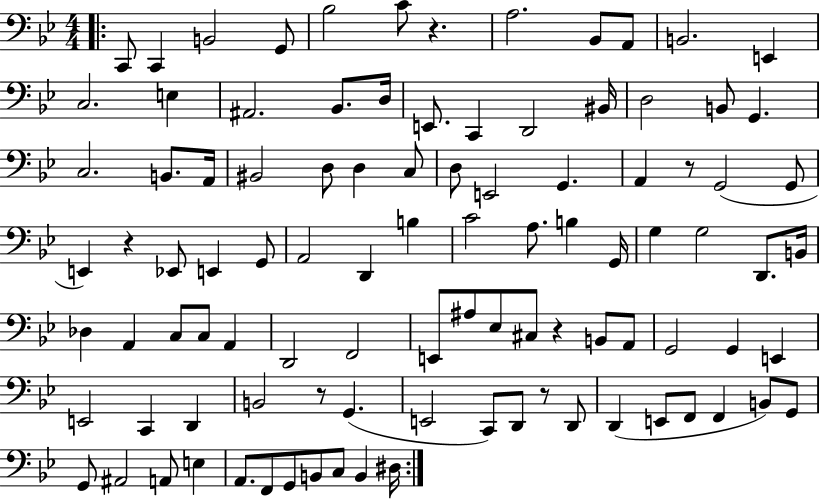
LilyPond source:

{
  \clef bass
  \numericTimeSignature
  \time 4/4
  \key bes \major
  \repeat volta 2 { \bar ".|:" c,8 c,4 b,2 g,8 | bes2 c'8 r4. | a2. bes,8 a,8 | b,2. e,4 | \break c2. e4 | ais,2. bes,8. d16 | e,8. c,4 d,2 bis,16 | d2 b,8 g,4. | \break c2. b,8. a,16 | bis,2 d8 d4 c8 | d8 e,2 g,4. | a,4 r8 g,2( g,8 | \break e,4) r4 ees,8 e,4 g,8 | a,2 d,4 b4 | c'2 a8. b4 g,16 | g4 g2 d,8. b,16 | \break des4 a,4 c8 c8 a,4 | d,2 f,2 | e,8 ais8 ees8 cis8 r4 b,8 a,8 | g,2 g,4 e,4 | \break e,2 c,4 d,4 | b,2 r8 g,4.( | e,2 c,8) d,8 r8 d,8 | d,4( e,8 f,8 f,4 b,8) g,8 | \break g,8 ais,2 a,8 e4 | a,8. f,8 g,8 b,8 c8 b,4 dis16 | }
}